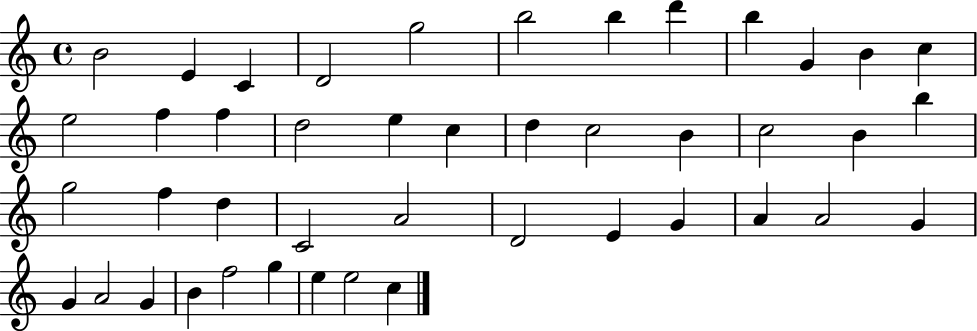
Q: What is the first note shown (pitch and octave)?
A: B4